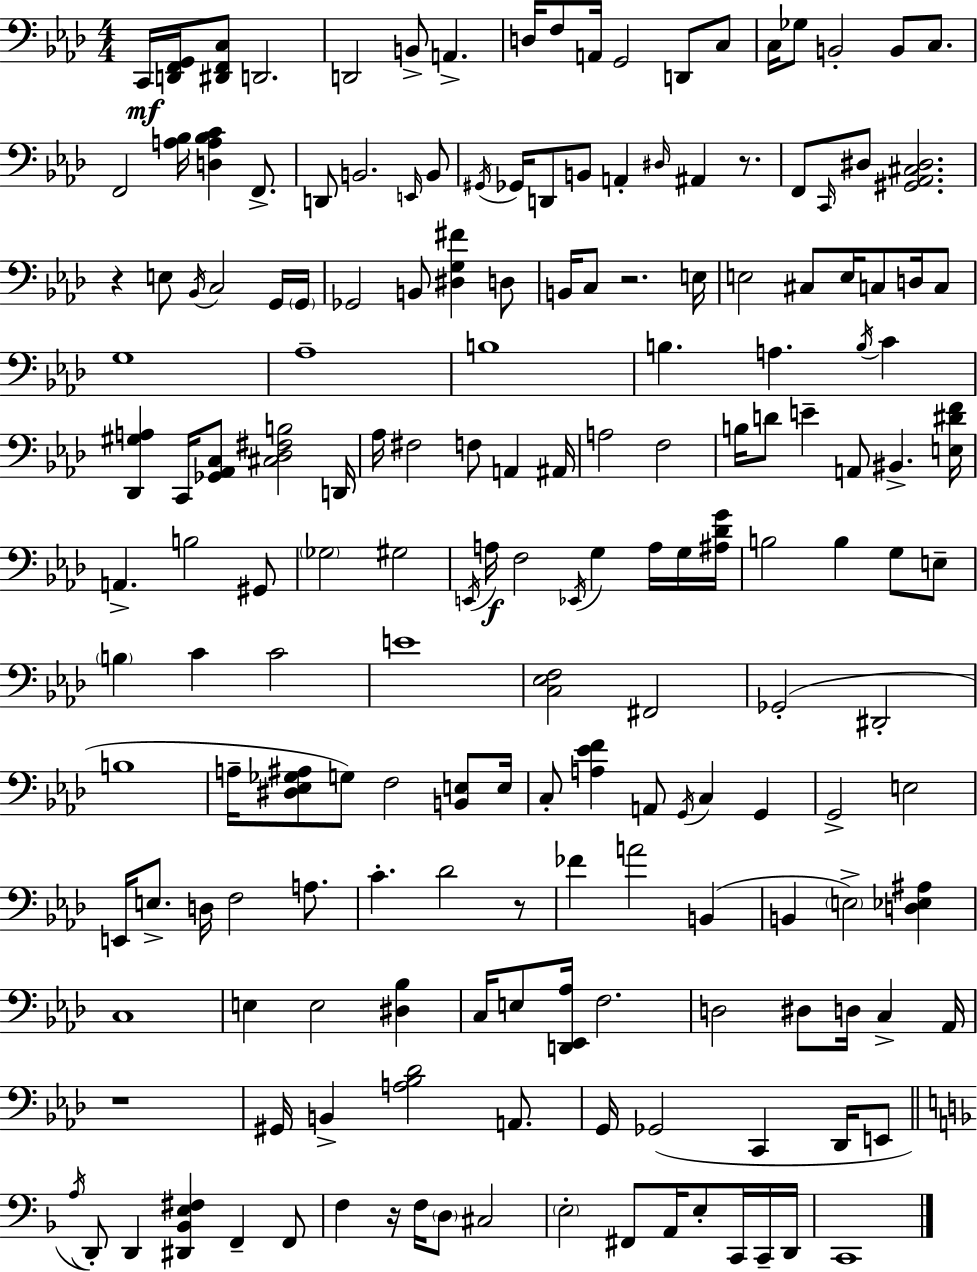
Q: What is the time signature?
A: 4/4